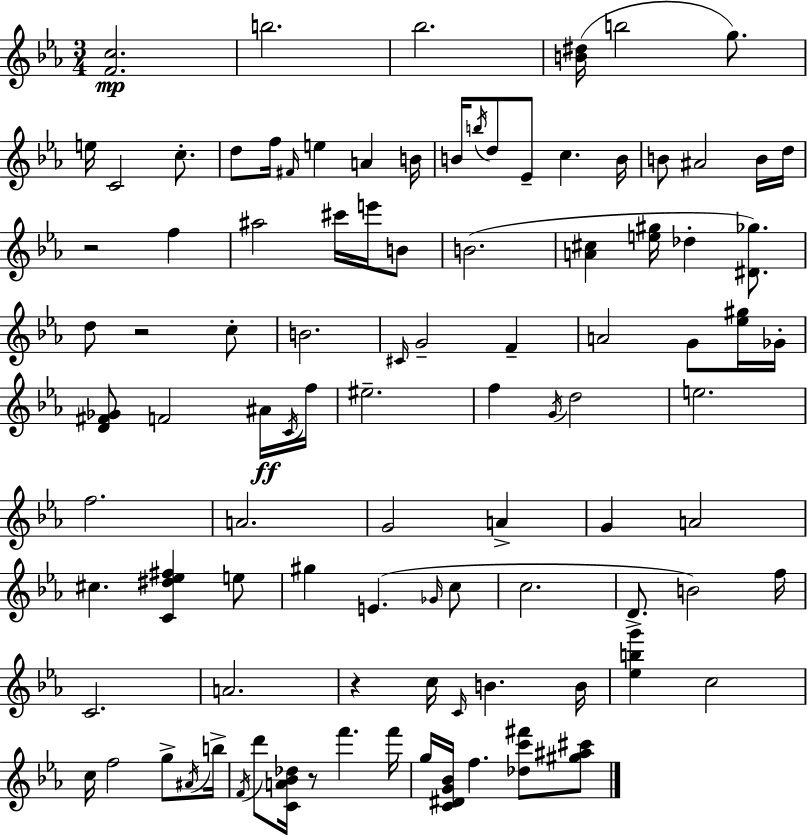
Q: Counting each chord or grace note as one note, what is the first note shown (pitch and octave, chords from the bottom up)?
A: [F4,C5]